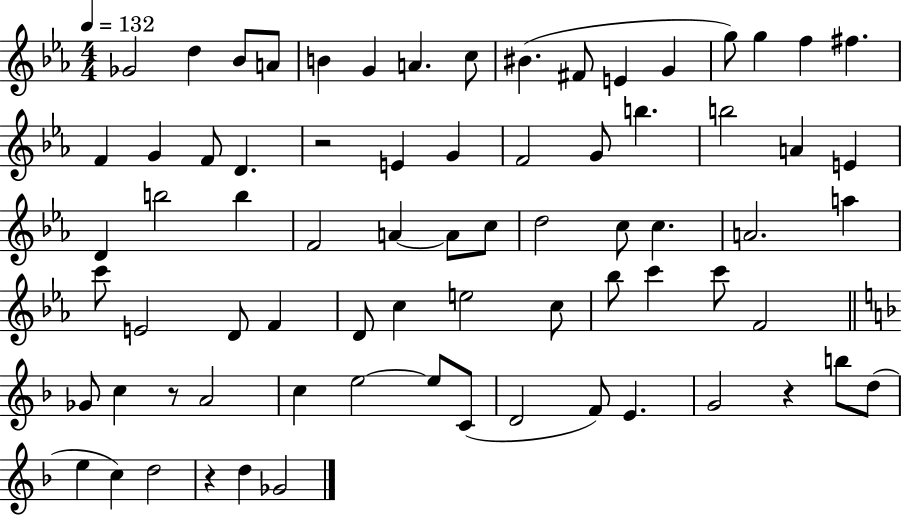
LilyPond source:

{
  \clef treble
  \numericTimeSignature
  \time 4/4
  \key ees \major
  \tempo 4 = 132
  ges'2 d''4 bes'8 a'8 | b'4 g'4 a'4. c''8 | bis'4.( fis'8 e'4 g'4 | g''8) g''4 f''4 fis''4. | \break f'4 g'4 f'8 d'4. | r2 e'4 g'4 | f'2 g'8 b''4. | b''2 a'4 e'4 | \break d'4 b''2 b''4 | f'2 a'4~ a'8 c''8 | d''2 c''8 c''4. | a'2. a''4 | \break c'''8 e'2 d'8 f'4 | d'8 c''4 e''2 c''8 | bes''8 c'''4 c'''8 f'2 | \bar "||" \break \key d \minor ges'8 c''4 r8 a'2 | c''4 e''2~ e''8 c'8( | d'2 f'8) e'4. | g'2 r4 b''8 d''8( | \break e''4 c''4) d''2 | r4 d''4 ges'2 | \bar "|."
}